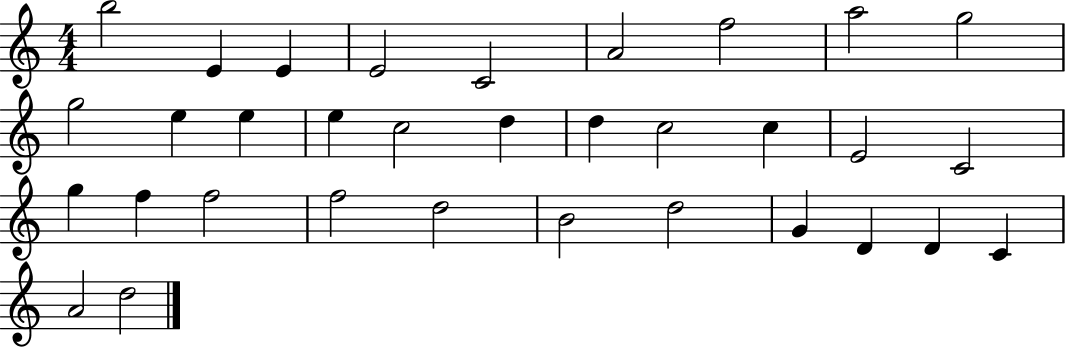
X:1
T:
M:4/4
L:1/8
K:C
b4 E2 E2 | E4 C4 | A4 f4 | a4 g4 |
g4 e2 e2 | e2 c4 d2 | d2 c4 c2 | E4 C4 |
g2 f2 f4 | f4 d4 | B4 d4 | G2 D2 D2 C2 |
A4 d4 |]